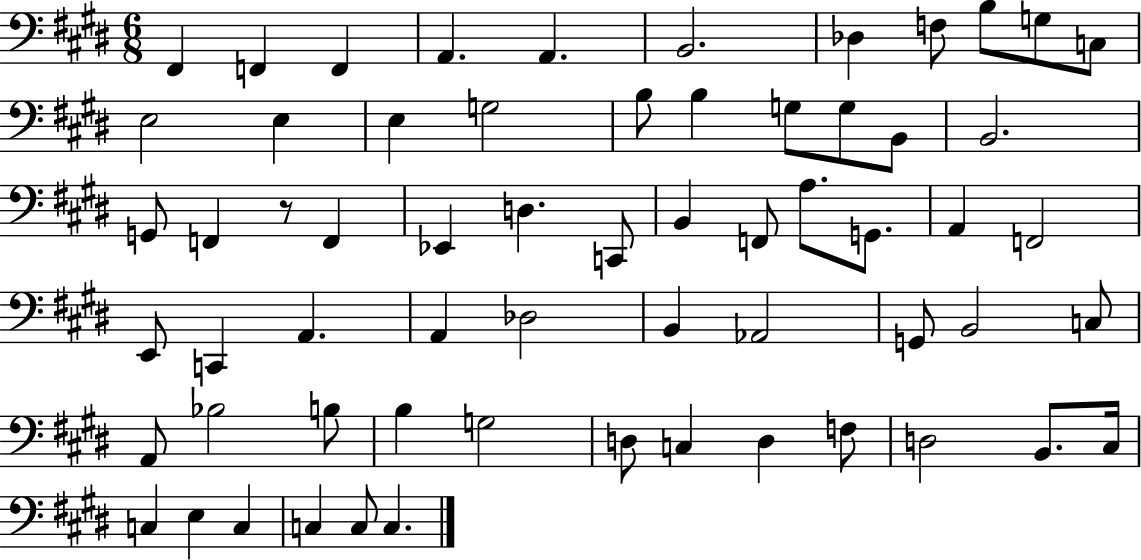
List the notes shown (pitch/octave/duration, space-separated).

F#2/q F2/q F2/q A2/q. A2/q. B2/h. Db3/q F3/e B3/e G3/e C3/e E3/h E3/q E3/q G3/h B3/e B3/q G3/e G3/e B2/e B2/h. G2/e F2/q R/e F2/q Eb2/q D3/q. C2/e B2/q F2/e A3/e. G2/e. A2/q F2/h E2/e C2/q A2/q. A2/q Db3/h B2/q Ab2/h G2/e B2/h C3/e A2/e Bb3/h B3/e B3/q G3/h D3/e C3/q D3/q F3/e D3/h B2/e. C#3/s C3/q E3/q C3/q C3/q C3/e C3/q.